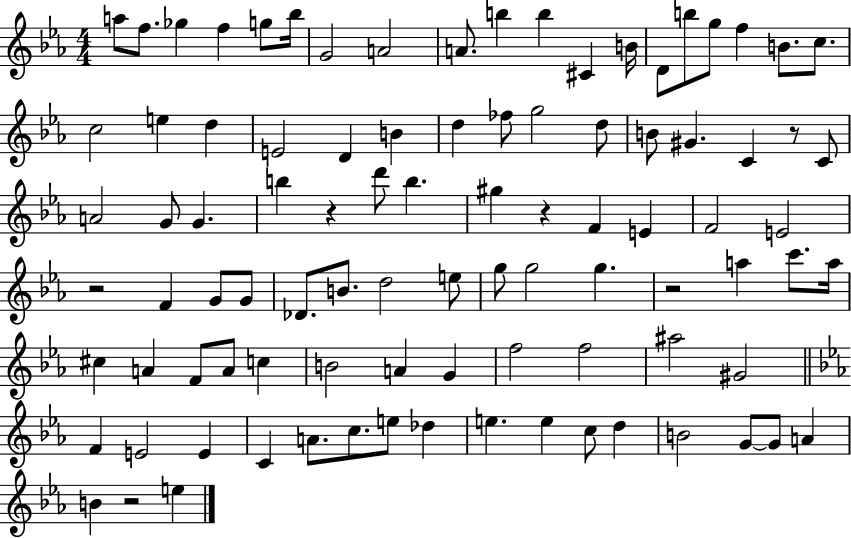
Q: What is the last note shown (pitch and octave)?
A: E5